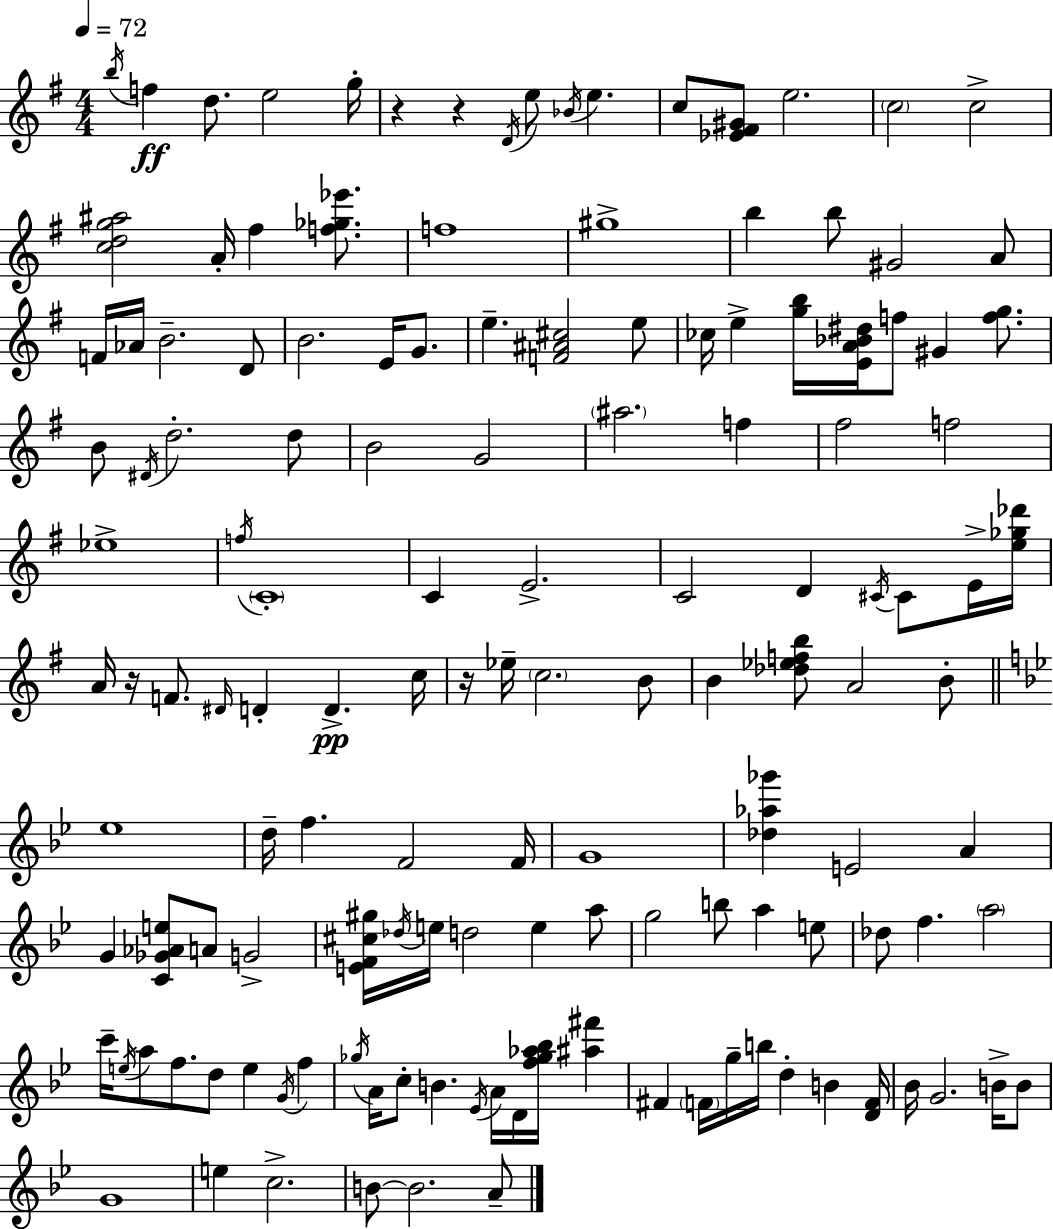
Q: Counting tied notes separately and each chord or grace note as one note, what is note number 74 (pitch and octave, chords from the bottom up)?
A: A4